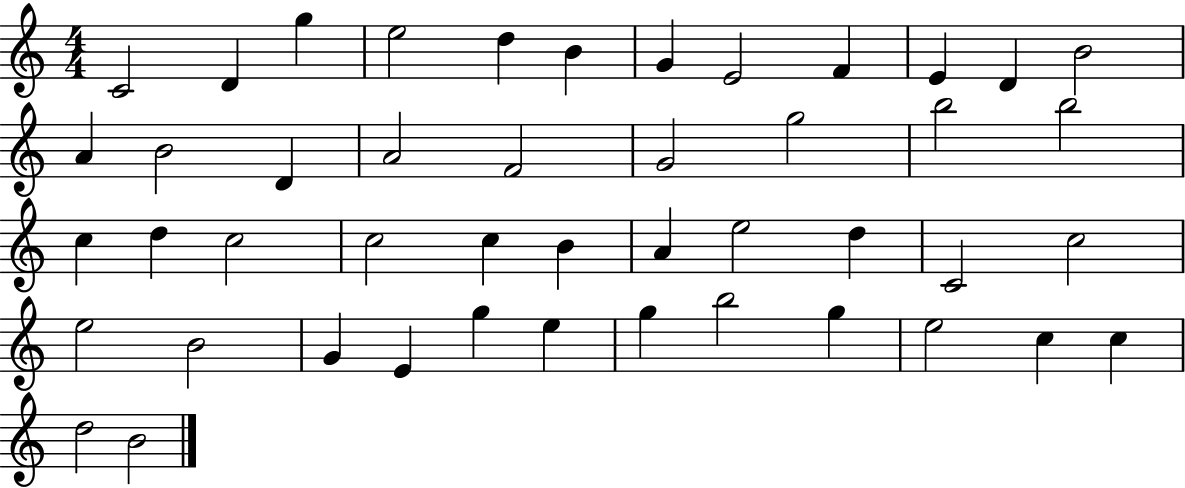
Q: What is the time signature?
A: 4/4